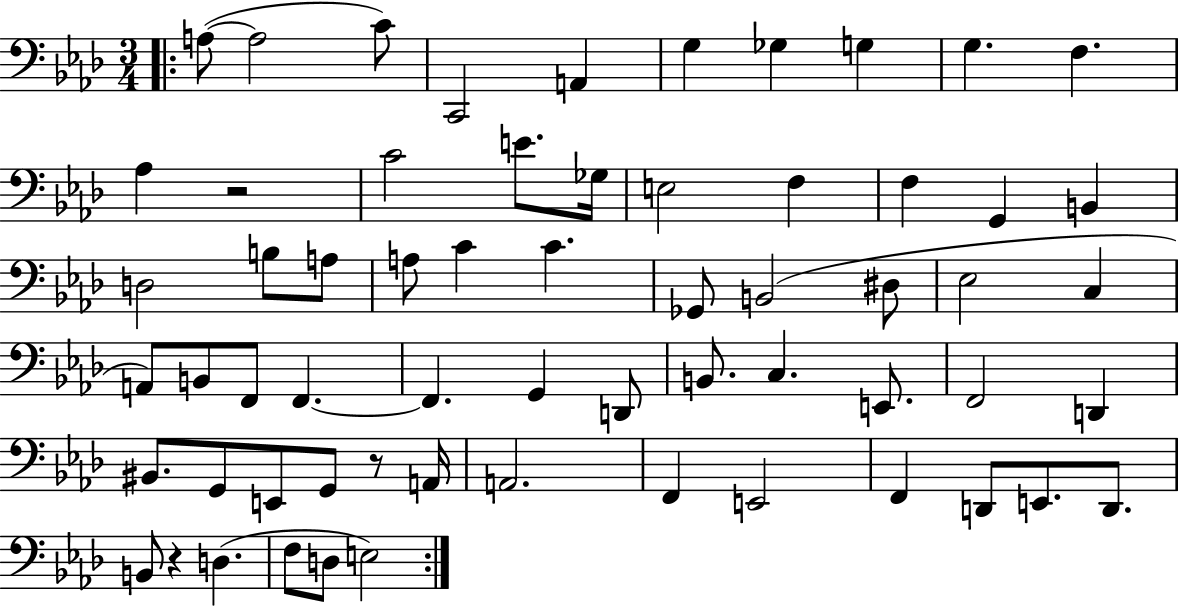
X:1
T:
M:3/4
L:1/8
K:Ab clef=bass
|: (=A,- =A,4 C) | C,,4 =A,,2 | G,2 _G,2 =G,2 | G,3 F,3 |
A,2 z4 | C4 =E3/2 _G,/2 | =E,4 F,2 | F,2 G,,2 =B,,2 |
=D,4 =B, =A, | =A, C2 C3 | _G,, (=B,,4 ^D, | E,4 C,2 |
=A,,) =B,, F,, F,,3- | F,,3 G,,2 =D,, | =B,,3/2 C,3 =E,,3/2 | F,,4 =D,,2 |
^B,,3/2 G,, =E,, G,, z =A,,/2 | =A,,6 | F,,2 =E,,4 | F,,2 =D,, =E,,3/2 =D,,3/2 |
=B,, z2 (=D,3 | F, =D, =E,4) :|